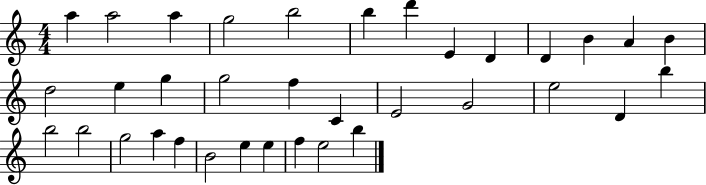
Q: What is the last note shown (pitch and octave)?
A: B5